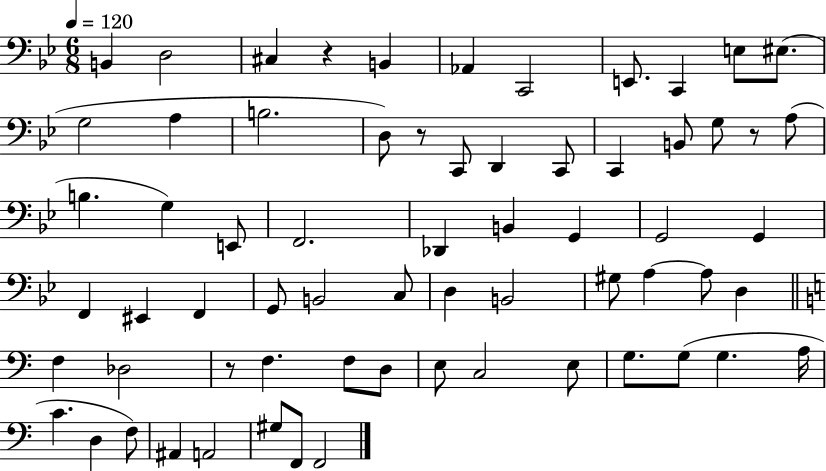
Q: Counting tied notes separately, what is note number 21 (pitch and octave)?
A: A3